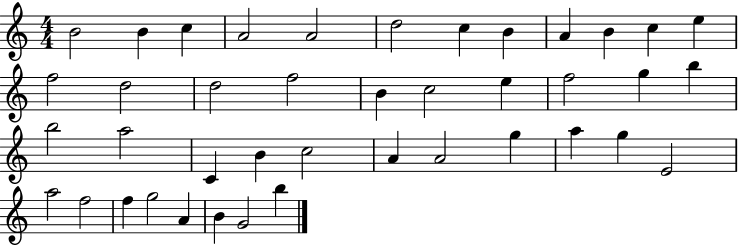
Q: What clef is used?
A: treble